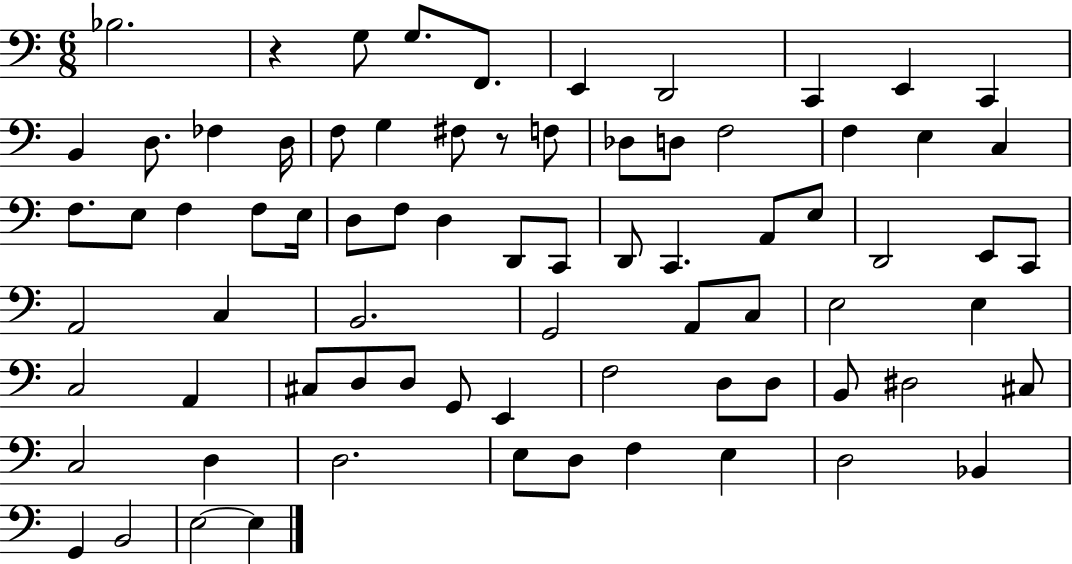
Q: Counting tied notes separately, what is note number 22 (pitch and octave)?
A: E3